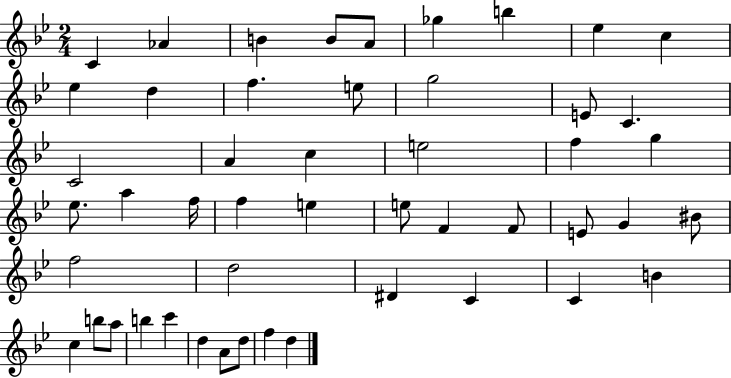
X:1
T:
M:2/4
L:1/8
K:Bb
C2 _A2 | =B2 =B A | _g2 =b2 | e2 c2 |
e2 d2 | f3 =e | g4 | =E C3 |
C4 | A2 c2 | =e4 | f2 g2 |
e3/2 a2 f/2 | f2 =e2 | =e F2 F | =E G2 ^B |
f4 | d4 | ^D2 C2 | C2 =B2 |
c2 =b a | =b2 c'2 | d2 A d | f2 d2 |]